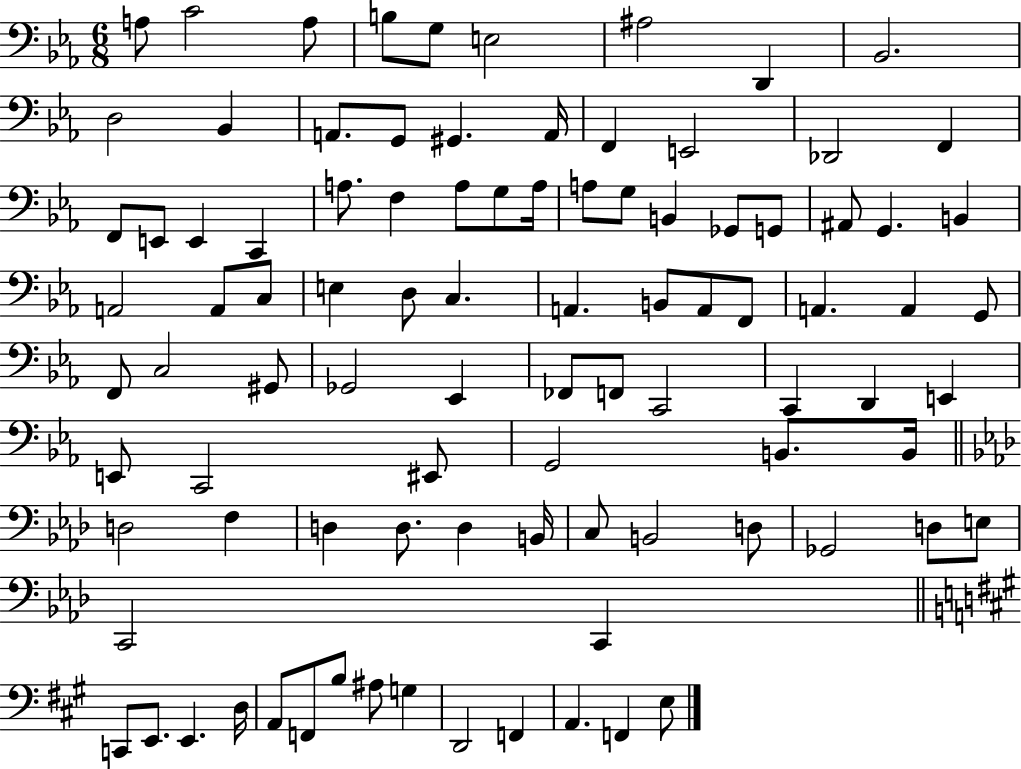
A3/e C4/h A3/e B3/e G3/e E3/h A#3/h D2/q Bb2/h. D3/h Bb2/q A2/e. G2/e G#2/q. A2/s F2/q E2/h Db2/h F2/q F2/e E2/e E2/q C2/q A3/e. F3/q A3/e G3/e A3/s A3/e G3/e B2/q Gb2/e G2/e A#2/e G2/q. B2/q A2/h A2/e C3/e E3/q D3/e C3/q. A2/q. B2/e A2/e F2/e A2/q. A2/q G2/e F2/e C3/h G#2/e Gb2/h Eb2/q Fb2/e F2/e C2/h C2/q D2/q E2/q E2/e C2/h E#2/e G2/h B2/e. B2/s D3/h F3/q D3/q D3/e. D3/q B2/s C3/e B2/h D3/e Gb2/h D3/e E3/e C2/h C2/q C2/e E2/e. E2/q. D3/s A2/e F2/e B3/e A#3/e G3/q D2/h F2/q A2/q. F2/q E3/e